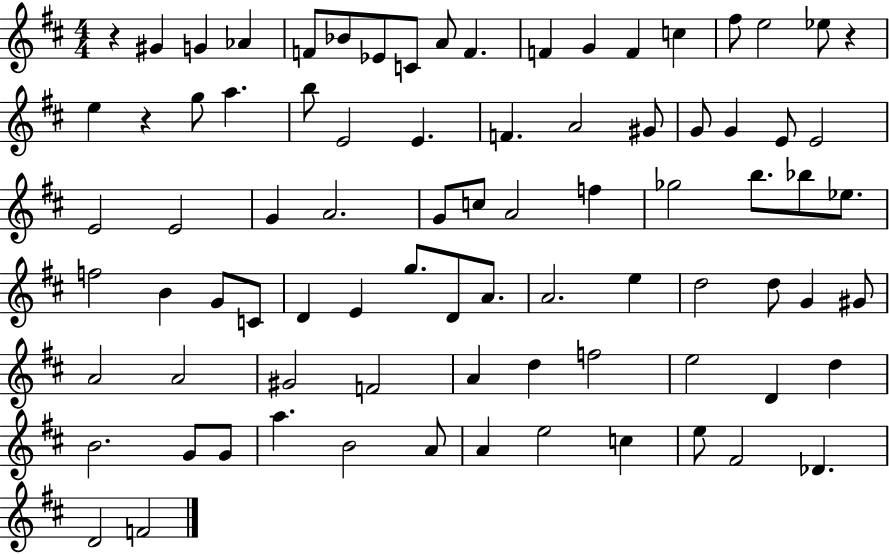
X:1
T:
M:4/4
L:1/8
K:D
z2 ^G2 =G2 _A2 | =F _B _E =C A =F3 | =F2 G2 =F2 =c2 | f e4 _e z2 |
e2 z2 g a3 | b E4 E3 | =F3 A4 ^G | G G2 E E4 |
E4 E4 | G2 A6 | G =c A4 =f2 | _g4 b3/2 _b _e3/2 |
=f4 B2 G =C | D2 E2 g3/2 D A3/2 | A6 e2 | d4 d G2 ^G |
A4 A4 | ^G4 =F4 | A2 d2 =f4 | e4 D2 d2 |
B6 G G | a3 B4 A | A2 e4 =c2 | e F4 _D3 |
D4 =F4 |]